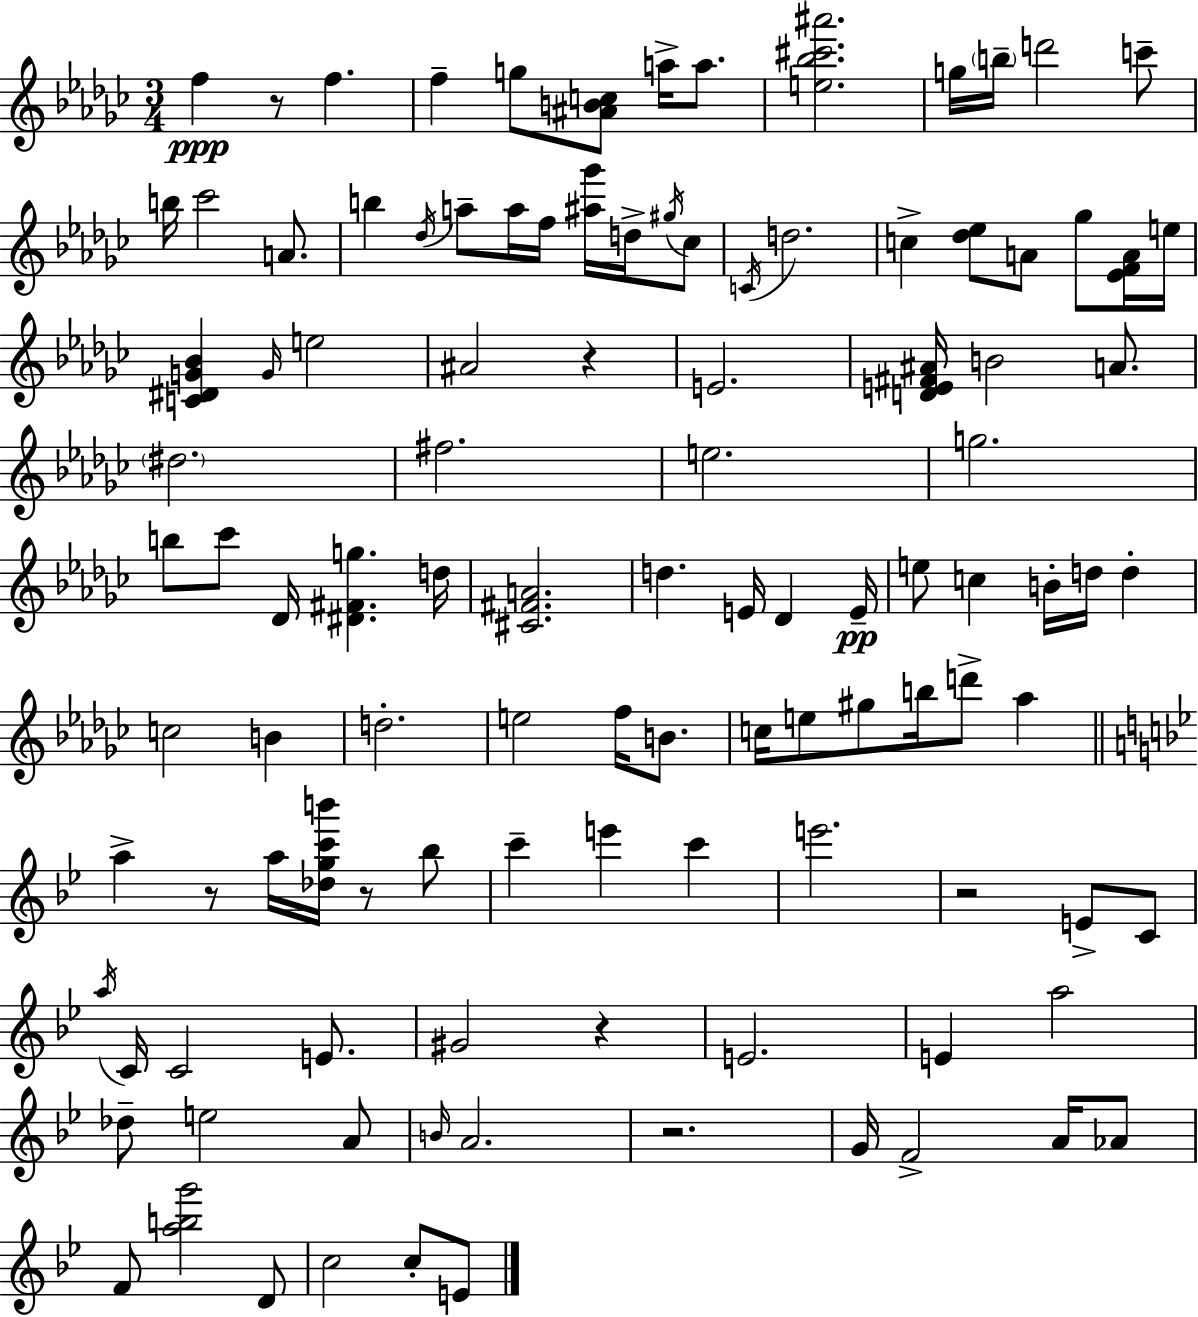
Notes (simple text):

F5/q R/e F5/q. F5/q G5/e [A#4,B4,C5]/e A5/s A5/e. [E5,Bb5,C#6,A#6]/h. G5/s B5/s D6/h C6/e B5/s Cb6/h A4/e. B5/q {Db5/s} A5/e A5/s F5/s [A#5,Gb6]/s D5/s {G#5/s} Cb5/e {C4/s} D5/h. C5/q [Db5,Eb5]/e A4/e Gb5/e [Eb4,F4,A4]/s E5/s [C4,D#4,G4,Bb4]/q {G4/s} E5/h A#4/h R/q E4/h. [D4,E4,F#4,A#4]/s B4/h A4/e. D#5/h. F#5/h. E5/h. G5/h. B5/e Cb6/e Db4/s [D#4,F#4,G5]/q. D5/s [C#4,F#4,A4]/h. D5/q. E4/s Db4/q E4/s E5/e C5/q B4/s D5/s D5/q C5/h B4/q D5/h. E5/h F5/s B4/e. C5/s E5/e G#5/e B5/s D6/e Ab5/q A5/q R/e A5/s [Db5,G5,C6,B6]/s R/e Bb5/e C6/q E6/q C6/q E6/h. R/h E4/e C4/e {A5/s} C4/s C4/h E4/e. G#4/h R/q E4/h. E4/q A5/h Db5/e E5/h A4/e {B4/s} A4/h. R/h. G4/s F4/h A4/s Ab4/e F4/e [A5,B5,G6]/h D4/e C5/h C5/e E4/e